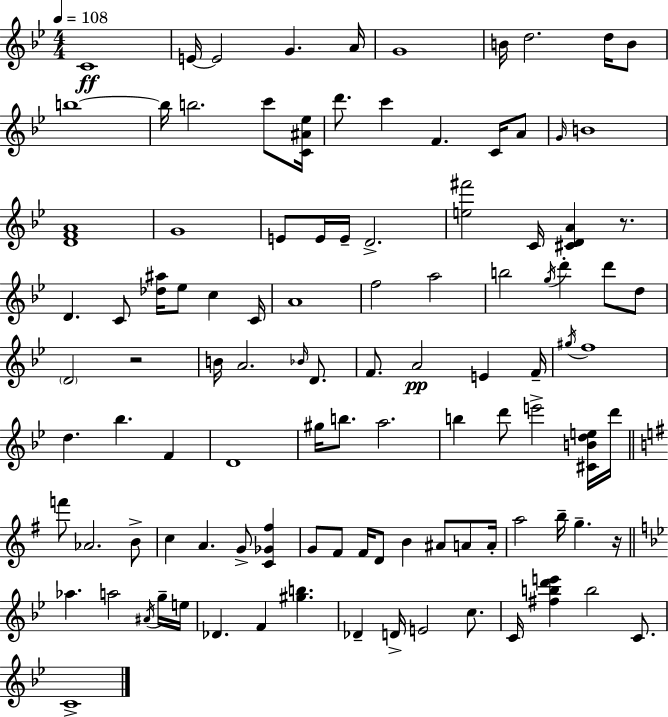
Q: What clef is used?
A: treble